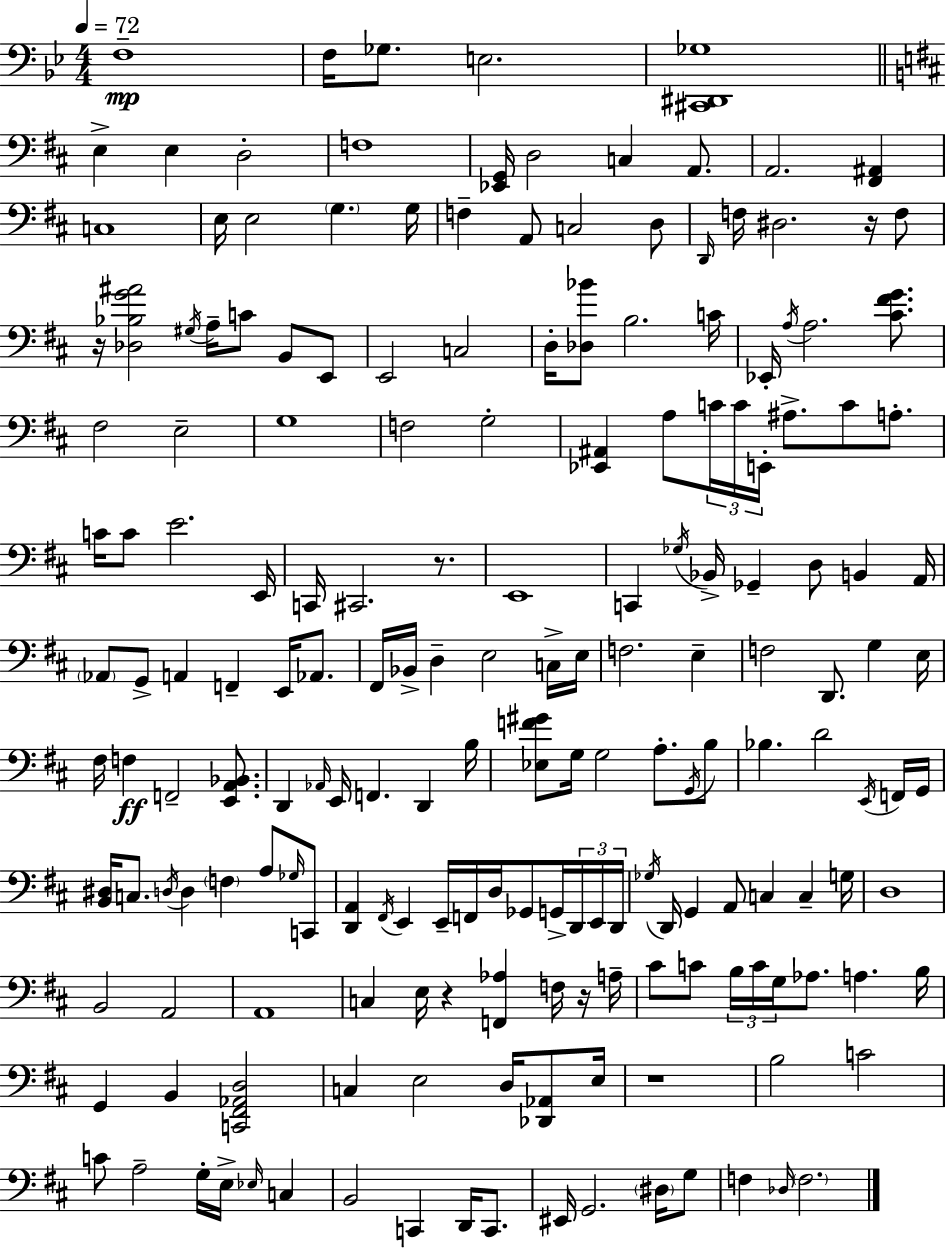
{
  \clef bass
  \numericTimeSignature
  \time 4/4
  \key g \minor
  \tempo 4 = 72
  f1--\mp | f16 ges8. e2. | <cis, dis, ges>1 | \bar "||" \break \key d \major e4-> e4 d2-. | f1 | <ees, g,>16 d2 c4 a,8. | a,2. <fis, ais,>4 | \break c1 | e16 e2 \parenthesize g4. g16 | f4-- a,8 c2 d8 | \grace { d,16 } f16 dis2. r16 f8 | \break r16 <des bes g' ais'>2 \acciaccatura { gis16 } a16-- c'8 b,8 e,8 | e,2 c2 | d16-. <des bes'>8 b2. c'16 | ees,16-. \acciaccatura { a16 } a2. <cis' fis' g'>8. | \break fis2 e2-- | g1 | f2 g2-. | <ees, ais,>4 a8 \tuplet 3/2 { c'16 c'16 e,16-. } ais8.-> c'8 a8.-. | \break c'16 c'8 e'2. e,16 | c,16 cis,2. r8. | e,1 | c,4 \acciaccatura { ges16 } bes,16-> ges,4-- d8 b,4 a,16 | \break \parenthesize aes,8 g,8-> a,4 f,4-- e,16 aes,8. | fis,16 bes,16-> d4-- e2 c16-> e16 | f2. e4-- | f2 d,8. g4 e16 | \break fis16 f4\ff f,2-- <e, a, bes,>8. | d,4 \grace { aes,16 } e,16 f,4. d,4 b16 | <ees f' gis'>8 g16 g2 a8.-. \acciaccatura { g,16 } b8 | bes4. d'2 \acciaccatura { e,16 } f,16 g,16 | \break <b, dis>16 c8. \acciaccatura { d16 } d4 \parenthesize f4 a8 \grace { ges16 } c,8 | <d, a,>4 \acciaccatura { fis,16 } e,4 e,16-- f,16 d16 ges,8 g,16-> \tuplet 3/2 { d,16 e,16 d,16 } | \acciaccatura { ges16 } d,16 g,4 a,8 c4 c4-- g16 | d1 | \break b,2 a,2 | a,1 | c4 e16 r4 <f, aes>4 f16 r16 a16-- | cis'8 c'8 \tuplet 3/2 { b16 c'16 g16 } aes8. a4. b16 | \break g,4 b,4 <c, fis, aes, d>2 | c4 e2 d16 <des, aes,>8 e16 | r1 | b2 c'2 | \break c'8 a2-- g16-. e16-> \grace { ees16 } c4 | b,2 c,4 d,16 c,8. | eis,16 g,2. \parenthesize dis16 g8 | f4 \grace { des16 } \parenthesize f2. | \break \bar "|."
}